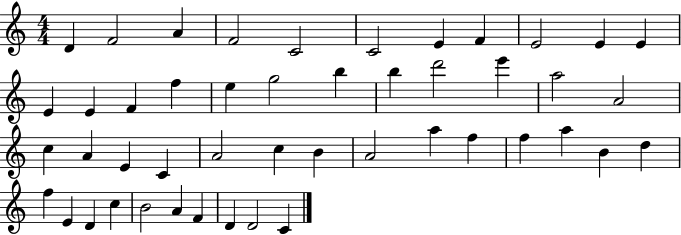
D4/q F4/h A4/q F4/h C4/h C4/h E4/q F4/q E4/h E4/q E4/q E4/q E4/q F4/q F5/q E5/q G5/h B5/q B5/q D6/h E6/q A5/h A4/h C5/q A4/q E4/q C4/q A4/h C5/q B4/q A4/h A5/q F5/q F5/q A5/q B4/q D5/q F5/q E4/q D4/q C5/q B4/h A4/q F4/q D4/q D4/h C4/q